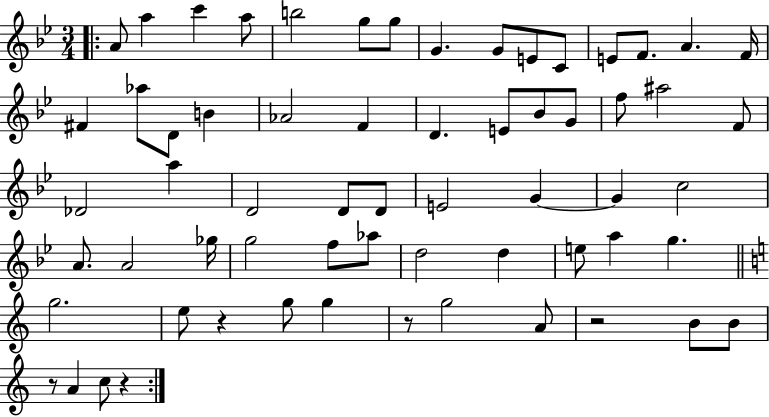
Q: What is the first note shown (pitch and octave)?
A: A4